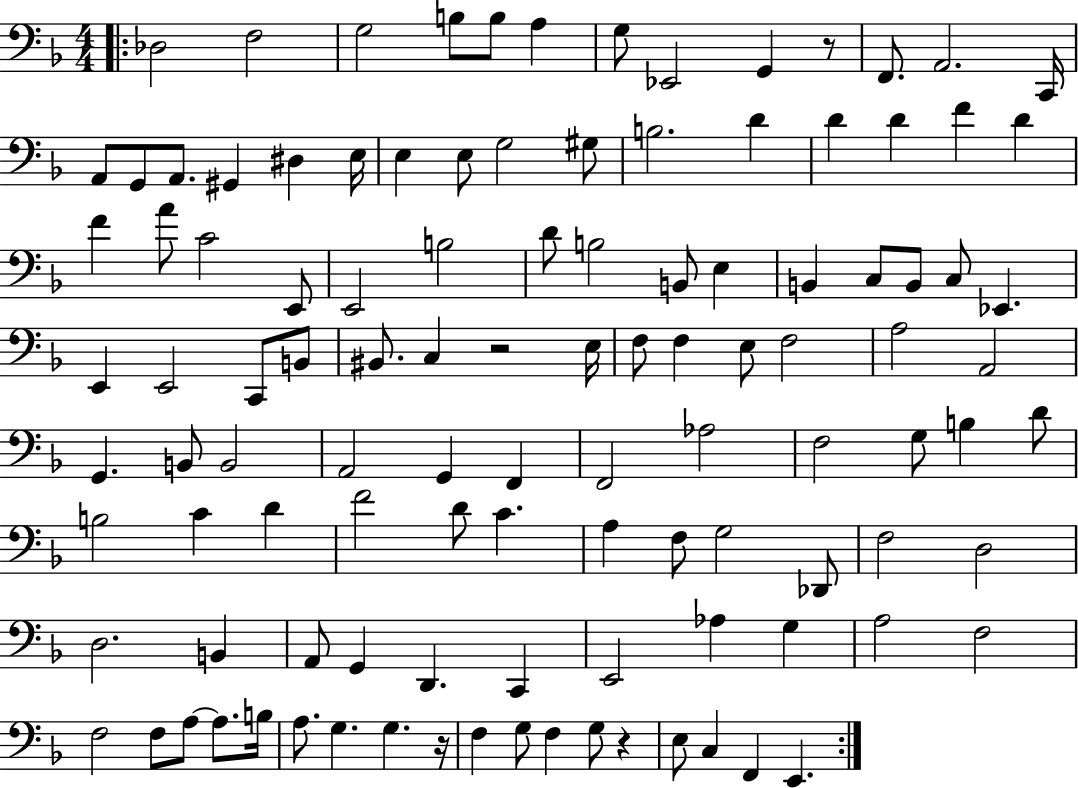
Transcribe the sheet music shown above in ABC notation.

X:1
T:
M:4/4
L:1/8
K:F clef=bass
|: _D,4 F,4 | G,4 =B, =B, A,2 | G, _E,,4 G,,2 z | F,,3/2 A,,6 C,,/2 |
A,, G,, A,,3/2 ^G,,2 ^D,2 E,/2 | E,2 E, G,4 ^G, | =B,6 D2 | D2 D2 F2 D2 |
F2 A C4 E,, | E,,4 =B,4 | D =B,4 =B,, E,2 | =B,,2 C, =B,, C, _E,,3 |
E,,2 E,,4 C,, =B,, | ^B,,3/2 C,2 z4 E,/2 | F, F,2 E, F,4 | A,4 A,,4 |
G,,3 =B,, =B,,4 | A,,4 G,,2 F,,2 | F,,4 _A,4 | F,4 G, =B,2 D |
=B,4 C2 D2 | F4 D C3 | A,2 F, G,4 _D,, | F,4 D,4 |
D,6 =B,,2 | A,, G,,2 D,,3 C,,2 | E,,4 _A,2 G,2 | A,4 F,4 |
F,4 F, A,- A,3/2 =B,/2 | A,3/2 G,3 G,3 z/2 | F,2 G, F,2 G, z2 | E, C,2 F,,2 E,,3 :|